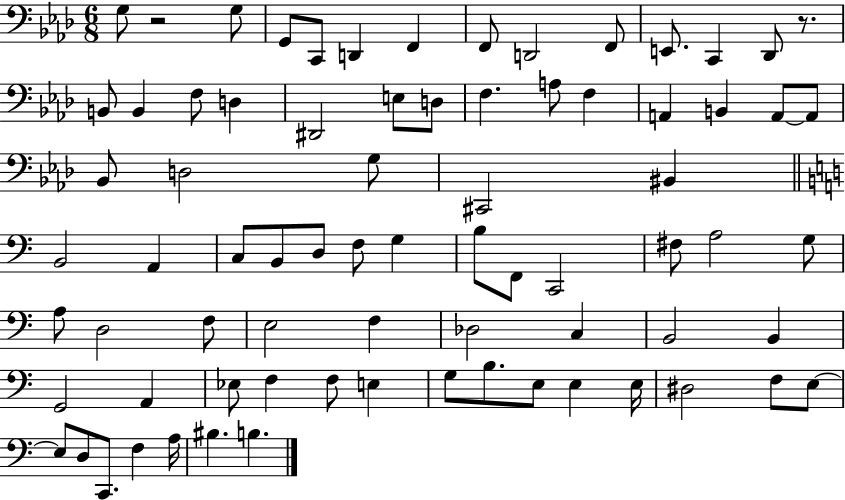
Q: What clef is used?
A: bass